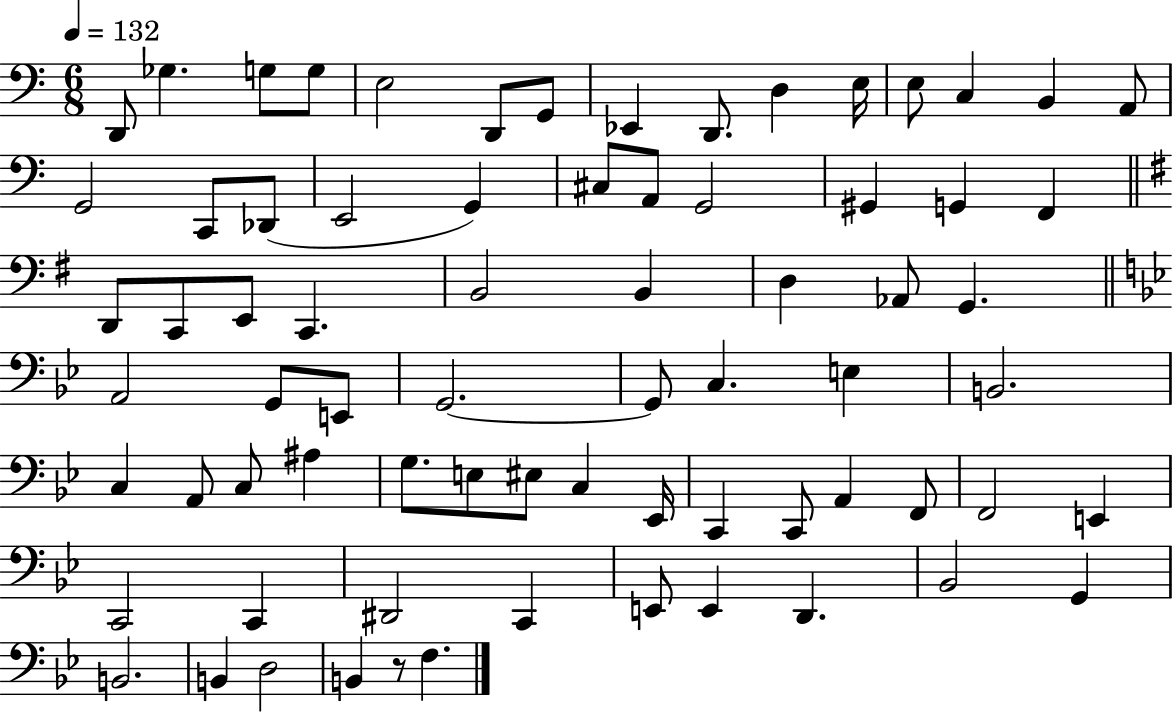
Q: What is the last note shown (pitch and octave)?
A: F3